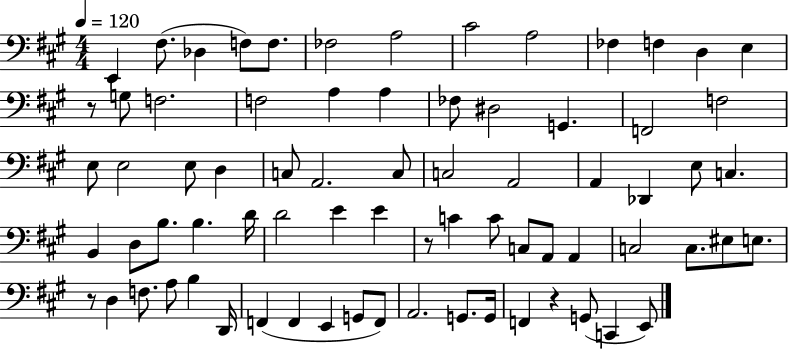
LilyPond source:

{
  \clef bass
  \numericTimeSignature
  \time 4/4
  \key a \major
  \tempo 4 = 120
  e,4 fis8.( des4 f8) f8. | fes2 a2 | cis'2 a2 | fes4 f4 d4 e4 | \break r8 g8 f2. | f2 a4 a4 | fes8 dis2 g,4. | f,2 f2 | \break e8 e2 e8 d4 | c8 a,2. c8 | c2 a,2 | a,4 des,4 e8 c4. | \break b,4 d8 b8. b4. d'16 | d'2 e'4 e'4 | r8 c'4 c'8 c8 a,8 a,4 | c2 c8. eis8 e8. | \break r8 d4 f8. a8 b4 d,16 | f,4( f,4 e,4 g,8 f,8) | a,2. g,8. g,16 | f,4 r4 g,8( c,4 e,8) | \break \bar "|."
}